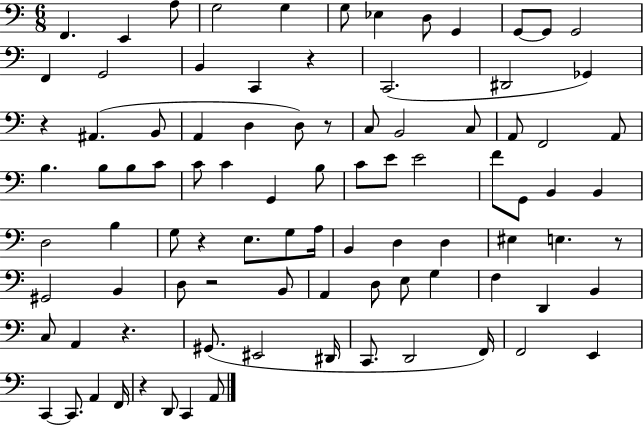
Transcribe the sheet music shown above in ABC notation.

X:1
T:
M:6/8
L:1/8
K:C clef=bass
F,,3 E,,2 A, | G,4 G,2 | G, _E,2 D, G,,2 | G,,- G,, G,,4 |
F,,2 G,,4 | B,,2 C,,2 z2 | (C,,6 | ^D,,4 _G,,2) |
z2 (^A,,3 B,, | A,,2 D,2 D,) z | C, B,,4 C, | A,, F,,4 A,, |
B,3 B, B, C | C C2 G,,2 B, | C E E4 | F G,, B,,2 B,,2 |
D,4 B,2 | G, z2 E,3/2 G, A,/2 | B,,2 D,2 D,2 | ^E,2 =E,3 z |
^G,,4 B,,2 | D, z4 B,, | A,,2 D, E, G,2 | F,2 D,,2 B,,2 |
C, A,,2 z3 | (^G,,3/2 ^E,,4 ^D,,/2 | C,,3/2 D,,4 F,,/2) | F,,4 E,,2 |
C,,2- C,,3/2 A,,2 F,,/2 | z2 D,, C,,2 A,, |]